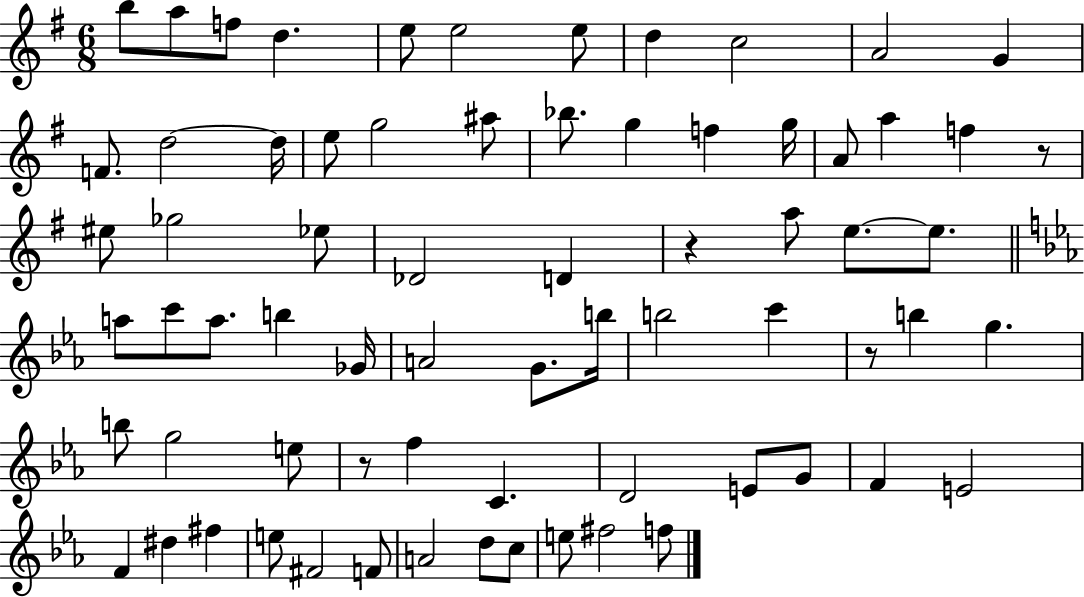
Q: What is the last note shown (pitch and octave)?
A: F5